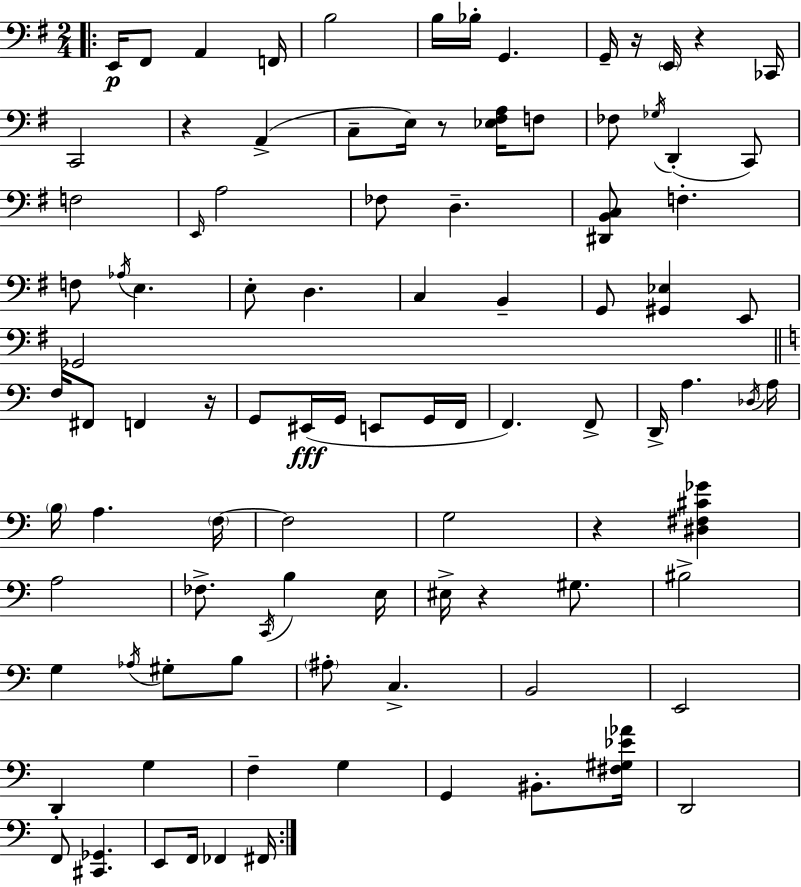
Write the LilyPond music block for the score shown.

{
  \clef bass
  \numericTimeSignature
  \time 2/4
  \key g \major
  \repeat volta 2 { \bar ".|:" e,16\p fis,8 a,4 f,16 | b2 | b16 bes16-. g,4. | g,16-- r16 \parenthesize e,16 r4 ces,16 | \break c,2 | r4 a,4->( | c8-- e16) r8 <ees fis a>16 f8 | fes8 \acciaccatura { ges16 }( d,4-. c,8) | \break f2 | \grace { e,16 } a2 | fes8 d4.-- | <dis, b, c>8 f4.-. | \break f8 \acciaccatura { aes16 } e4. | e8-. d4. | c4 b,4-- | g,8 <gis, ees>4 e,8 | \break ges,2 | \bar "||" \break \key c \major f16 fis,8 f,4 r16 | g,8 eis,16(\fff g,16 e,8 g,16 f,16 | f,4.) f,8-> | d,16-> a4. \acciaccatura { des16 } a16 | \break \parenthesize b16 a4. \parenthesize f16~ | f2 | g2 | r4 <dis fis cis' ges'>4 | \break a2 | fes8.-> \acciaccatura { c,16 } b4 e16 | eis16-> r4 gis8. | bis2-> | \break g4 \acciaccatura { aes16 } gis8-. b8 | \parenthesize ais8-. c4.-> | b,2 | e,2 | \break d,4-. g4 | f4-- g4 | g,4 bis,8.-. <fis gis ees' aes'>16 | d,2 | \break f,8 <cis, ges,>4. | e,8 f,16 fes,4 fis,16 | }
}